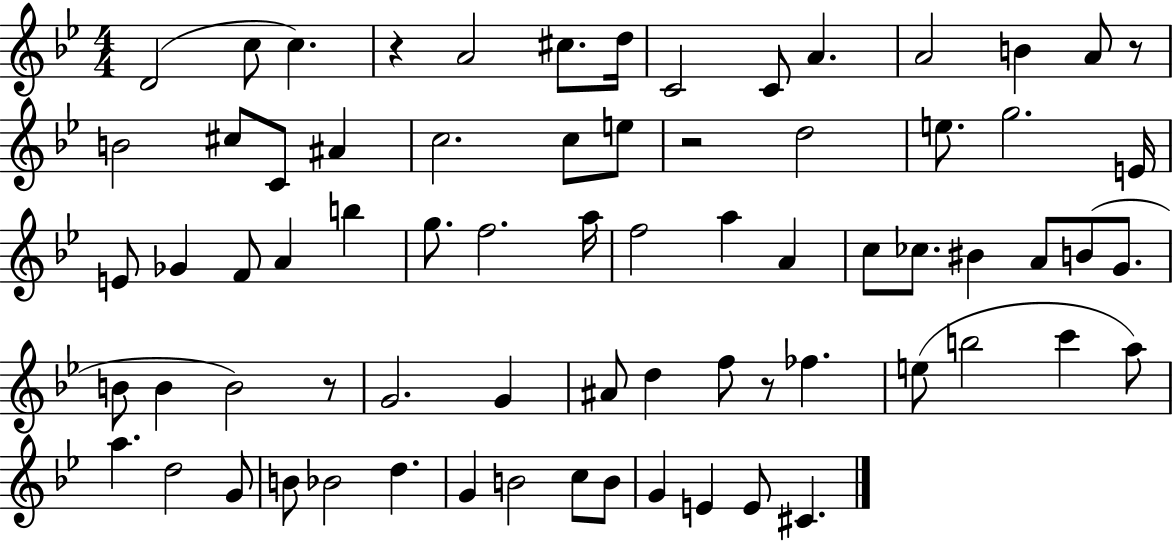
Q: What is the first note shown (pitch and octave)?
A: D4